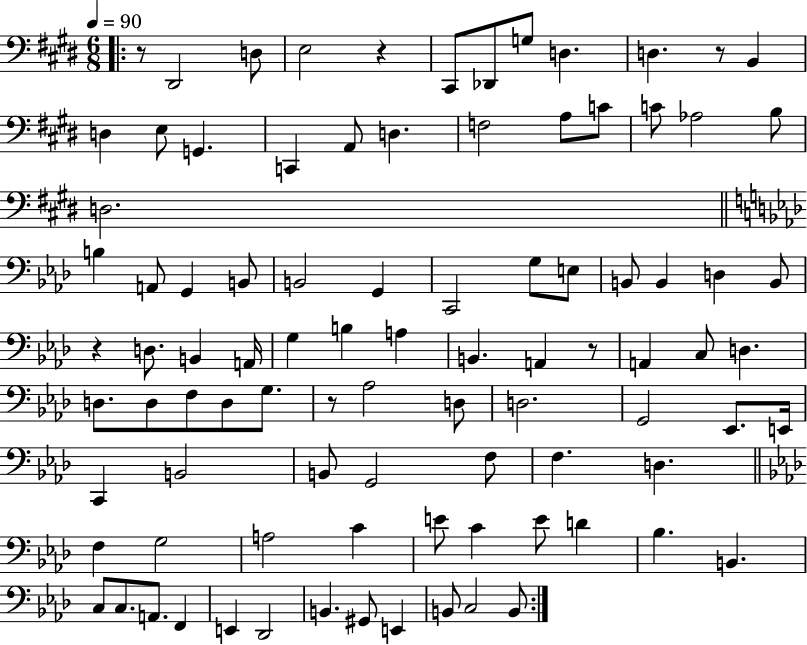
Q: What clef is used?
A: bass